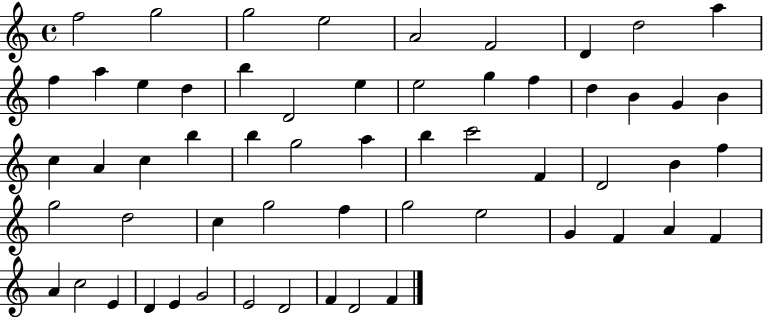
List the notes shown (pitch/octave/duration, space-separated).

F5/h G5/h G5/h E5/h A4/h F4/h D4/q D5/h A5/q F5/q A5/q E5/q D5/q B5/q D4/h E5/q E5/h G5/q F5/q D5/q B4/q G4/q B4/q C5/q A4/q C5/q B5/q B5/q G5/h A5/q B5/q C6/h F4/q D4/h B4/q F5/q G5/h D5/h C5/q G5/h F5/q G5/h E5/h G4/q F4/q A4/q F4/q A4/q C5/h E4/q D4/q E4/q G4/h E4/h D4/h F4/q D4/h F4/q